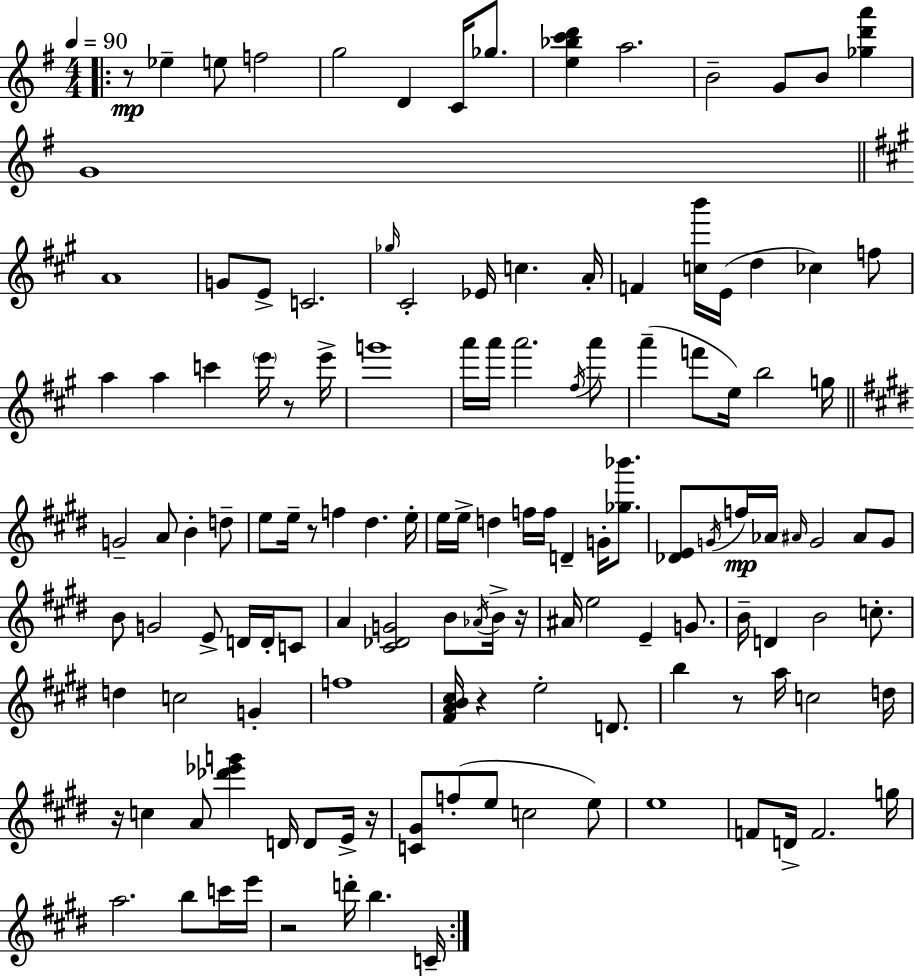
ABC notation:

X:1
T:
M:4/4
L:1/8
Q:1/4=90
K:G
|: !mp!z !tenuto!_e2 =e =f4 | g4 D2 C/2 _g3/2 | [e_bc'd']2 a6 | !tenuto!B4 G B [_gd'a']2 |
G8 ||
K:A
A8 | =G !accent!E =C6 | {_g/2} .C4 _E/2 =c3 .A/2 | =F2 [=cb']/2 (E/2 d2 _c2) =f |
a2 a2 =c'2 e'/2 z !accent!e'/2 | =g'8 | a'/2 a'/2 a'6 {/f/2} a' | (!tenuto!a'2 =f' e/2) b4 =g/2 ||
K:E
!tenuto!=G4 A .B2 !tenuto!=d | e !tenuto!e/2 z =f2 d3 .e/2 | e/2 !accent!e/2 =d2 =f/2 =f/2 !tenuto!=D2 .=G/2 [_g_b']3/2 | [_DE] {/=G/2} !mp!=f/2 _A/2 {^A/2} =G4 ^A =G |
B =G4 !accent!E =D/2 .=D/2 =C | A2 [C_D=G]4 B {/_A/2} !accent!B/2 z/2 | ^A/2 e4 !tenuto!E2 =G3/2 | !tenuto!B/2 =D2 B4 .=c3/2 |
=d2 =c4 .=G2 | =f8 | [FABc]/2 z2 .e4 =D3/2 | b2 z a/2 =c4 =d/2 |
z/2 =c2 A [_d'_e'=g']2 =D/2 =D !accent!=E/2 z/2 | [=CG] (.=f e =c4 e) | e8 | =F !accent!=D/2 =F6 =g/2 |
a6 b =c'/2 e'/2 | z4 .=d'/2 b3 !tenuto!=C/2 :|